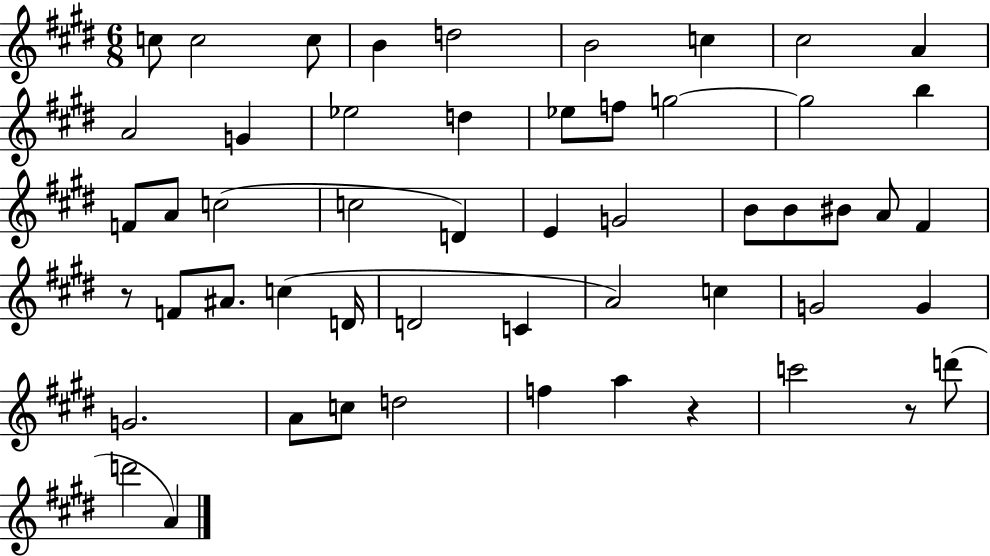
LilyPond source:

{
  \clef treble
  \numericTimeSignature
  \time 6/8
  \key e \major
  c''8 c''2 c''8 | b'4 d''2 | b'2 c''4 | cis''2 a'4 | \break a'2 g'4 | ees''2 d''4 | ees''8 f''8 g''2~ | g''2 b''4 | \break f'8 a'8 c''2( | c''2 d'4) | e'4 g'2 | b'8 b'8 bis'8 a'8 fis'4 | \break r8 f'8 ais'8. c''4( d'16 | d'2 c'4 | a'2) c''4 | g'2 g'4 | \break g'2. | a'8 c''8 d''2 | f''4 a''4 r4 | c'''2 r8 d'''8( | \break d'''2 a'4) | \bar "|."
}